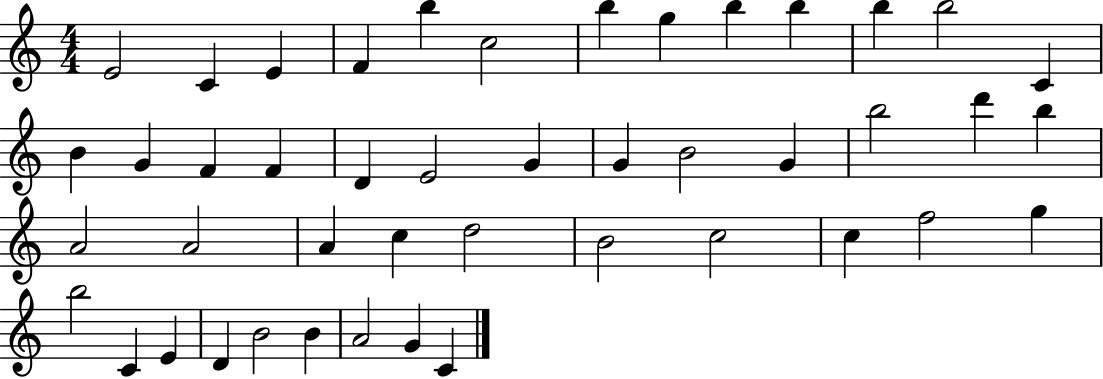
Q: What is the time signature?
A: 4/4